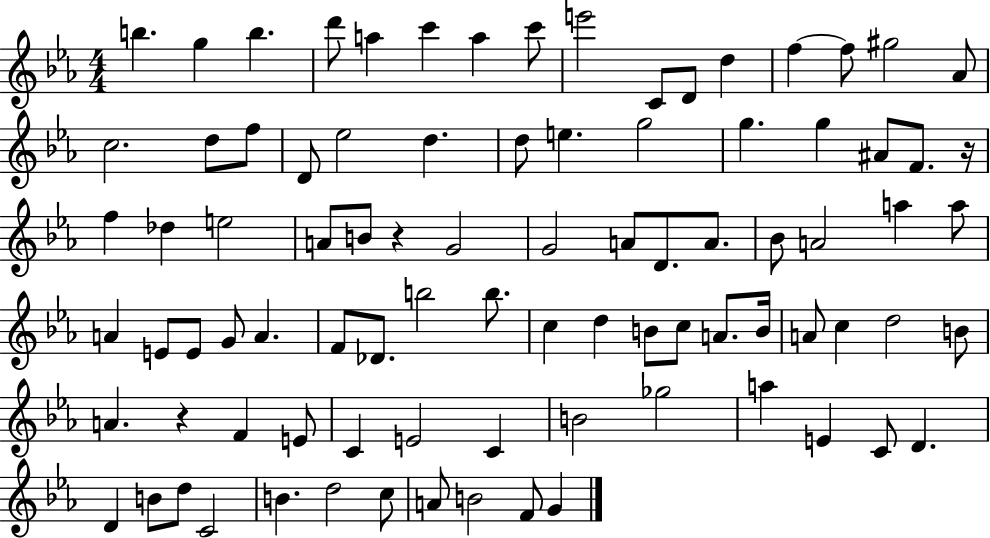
{
  \clef treble
  \numericTimeSignature
  \time 4/4
  \key ees \major
  b''4. g''4 b''4. | d'''8 a''4 c'''4 a''4 c'''8 | e'''2 c'8 d'8 d''4 | f''4~ f''8 gis''2 aes'8 | \break c''2. d''8 f''8 | d'8 ees''2 d''4. | d''8 e''4. g''2 | g''4. g''4 ais'8 f'8. r16 | \break f''4 des''4 e''2 | a'8 b'8 r4 g'2 | g'2 a'8 d'8. a'8. | bes'8 a'2 a''4 a''8 | \break a'4 e'8 e'8 g'8 a'4. | f'8 des'8. b''2 b''8. | c''4 d''4 b'8 c''8 a'8. b'16 | a'8 c''4 d''2 b'8 | \break a'4. r4 f'4 e'8 | c'4 e'2 c'4 | b'2 ges''2 | a''4 e'4 c'8 d'4. | \break d'4 b'8 d''8 c'2 | b'4. d''2 c''8 | a'8 b'2 f'8 g'4 | \bar "|."
}